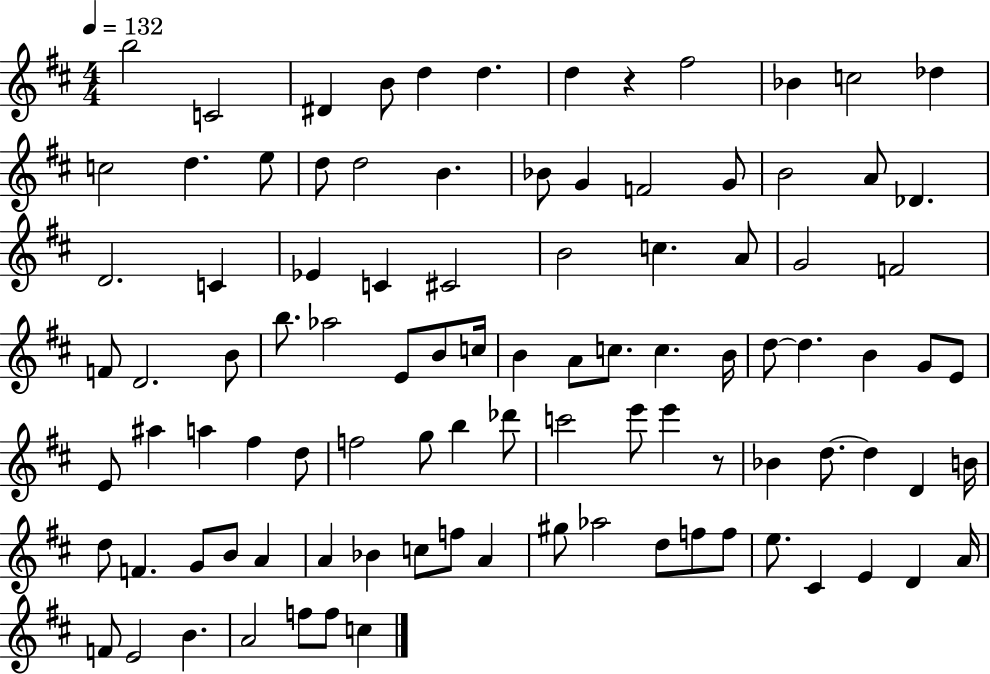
B5/h C4/h D#4/q B4/e D5/q D5/q. D5/q R/q F#5/h Bb4/q C5/h Db5/q C5/h D5/q. E5/e D5/e D5/h B4/q. Bb4/e G4/q F4/h G4/e B4/h A4/e Db4/q. D4/h. C4/q Eb4/q C4/q C#4/h B4/h C5/q. A4/e G4/h F4/h F4/e D4/h. B4/e B5/e. Ab5/h E4/e B4/e C5/s B4/q A4/e C5/e. C5/q. B4/s D5/e D5/q. B4/q G4/e E4/e E4/e A#5/q A5/q F#5/q D5/e F5/h G5/e B5/q Db6/e C6/h E6/e E6/q R/e Bb4/q D5/e. D5/q D4/q B4/s D5/e F4/q. G4/e B4/e A4/q A4/q Bb4/q C5/e F5/e A4/q G#5/e Ab5/h D5/e F5/e F5/e E5/e. C#4/q E4/q D4/q A4/s F4/e E4/h B4/q. A4/h F5/e F5/e C5/q